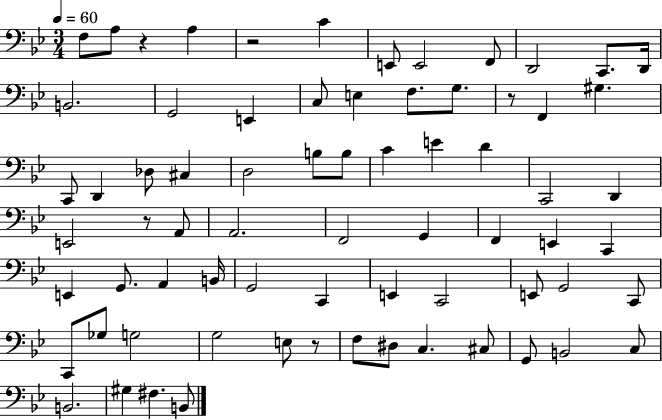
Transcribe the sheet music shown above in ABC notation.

X:1
T:
M:3/4
L:1/8
Q:1/4=60
K:Bb clef=bass
F, A, z2 A,2 | z4 C2 | =E,, =E,,4 F,, | D,,4 C,,3/2 D,,/2 |
=B,,6 | G,,4 =E,,2 | C, =E,2 F,3/2 G,3/2 | z F,,2 ^G,3 |
C,, D,,2 _D, ^C,2 | D,4 =B, =B, | C2 =E2 D2 | C,,4 D,,2 |
=E,,4 z A,, | A,,6 | F,,4 G,,2 | F,,2 =E,,2 C,,2 |
=E,,2 G,,3/2 A,,2 =B,,/2 | G,,4 C,,2 | =E,,2 C,,4 | =E,, G,,4 C,, |
C,, _G, =G,4 | G,4 =E, z | F, ^D, C,3 ^C, | G,, =B,,4 C, |
=B,,6 | ^G,2 ^F,3 =B,, |]